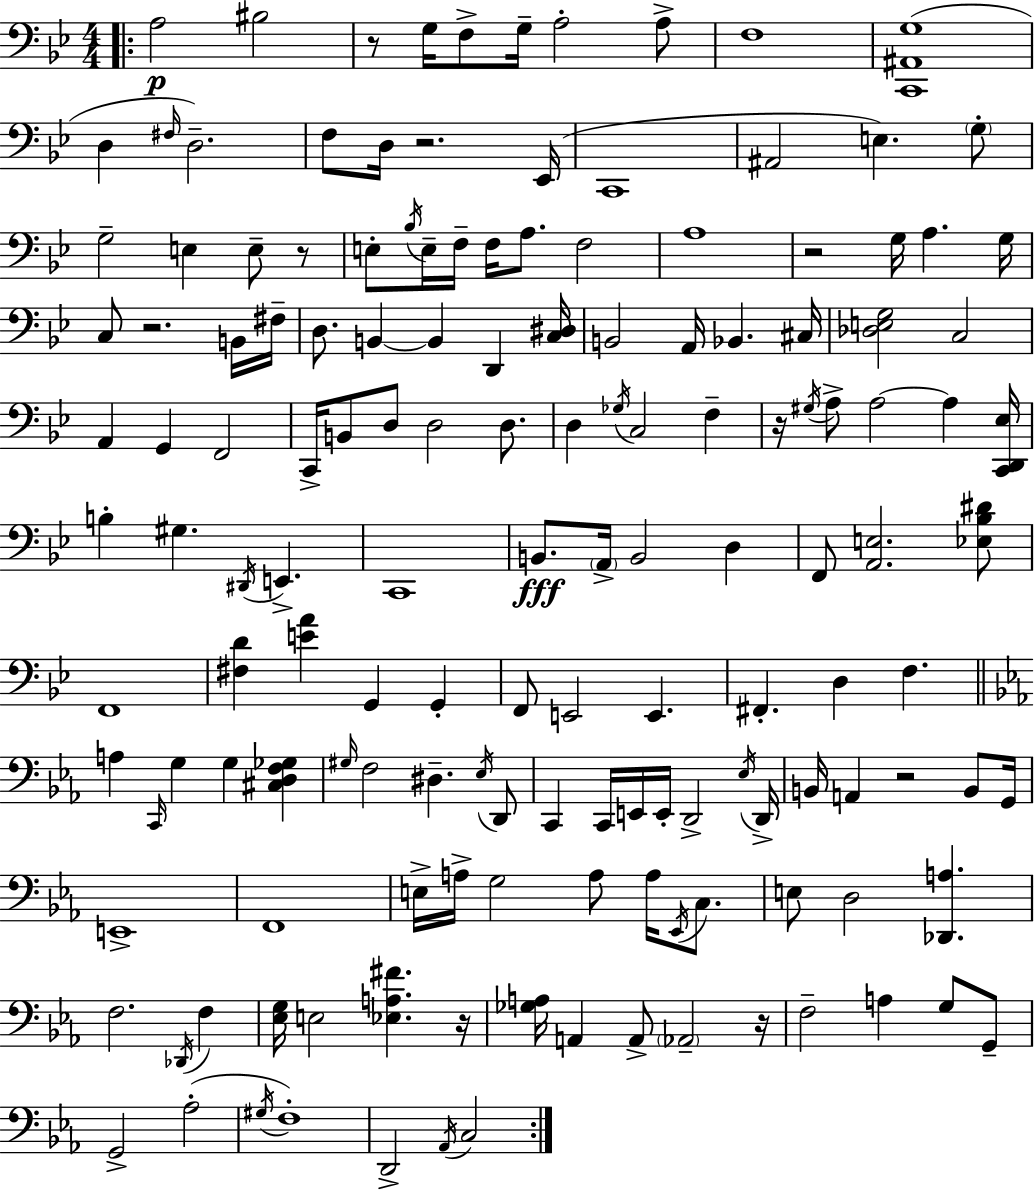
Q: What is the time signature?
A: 4/4